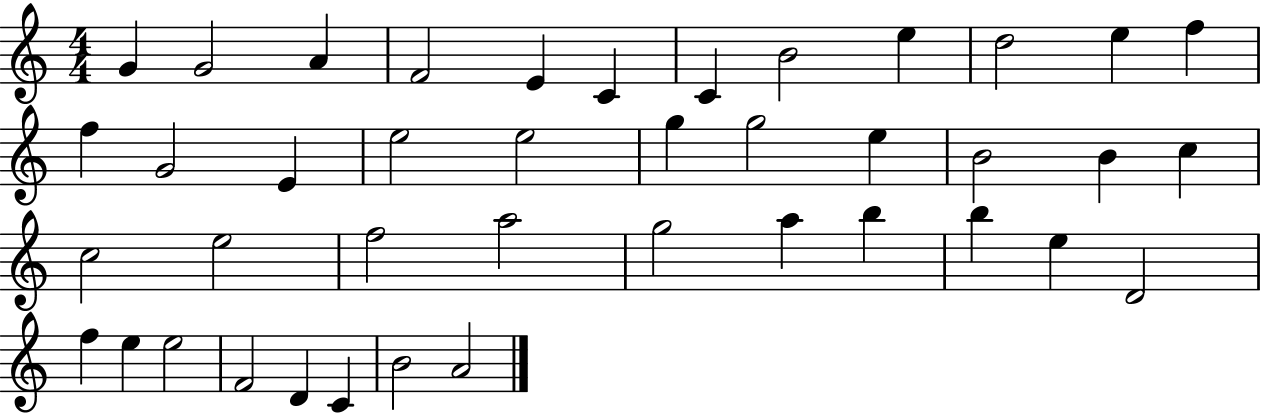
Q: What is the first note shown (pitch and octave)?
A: G4